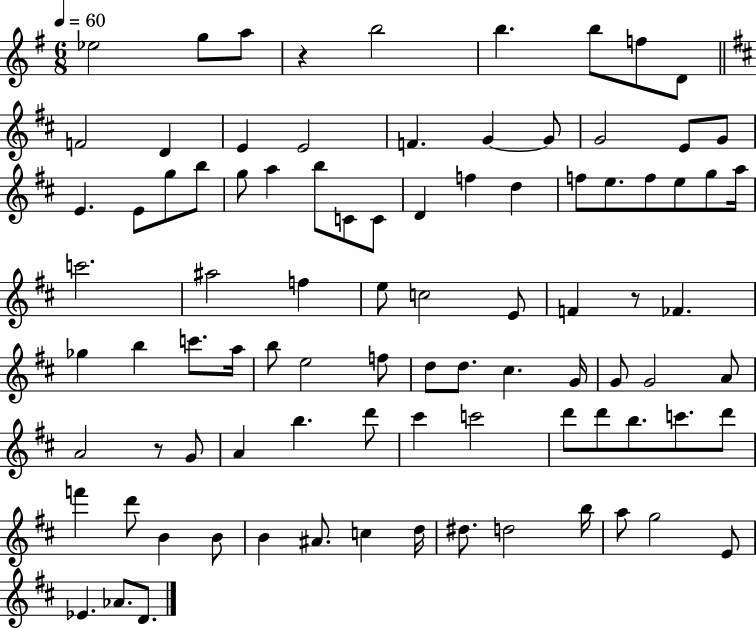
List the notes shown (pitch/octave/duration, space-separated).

Eb5/h G5/e A5/e R/q B5/h B5/q. B5/e F5/e D4/e F4/h D4/q E4/q E4/h F4/q. G4/q G4/e G4/h E4/e G4/e E4/q. E4/e G5/e B5/e G5/e A5/q B5/e C4/e C4/e D4/q F5/q D5/q F5/e E5/e. F5/e E5/e G5/e A5/s C6/h. A#5/h F5/q E5/e C5/h E4/e F4/q R/e Fb4/q. Gb5/q B5/q C6/e. A5/s B5/e E5/h F5/e D5/e D5/e. C#5/q. G4/s G4/e G4/h A4/e A4/h R/e G4/e A4/q B5/q. D6/e C#6/q C6/h D6/e D6/e B5/e. C6/e. D6/e F6/q D6/e B4/q B4/e B4/q A#4/e. C5/q D5/s D#5/e. D5/h B5/s A5/e G5/h E4/e Eb4/q. Ab4/e. D4/e.